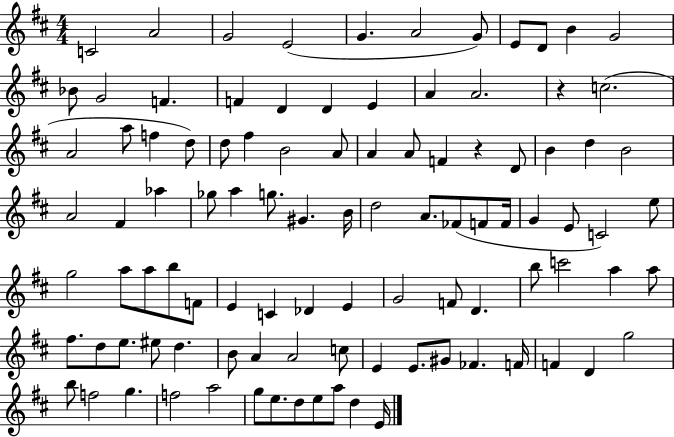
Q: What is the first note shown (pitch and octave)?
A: C4